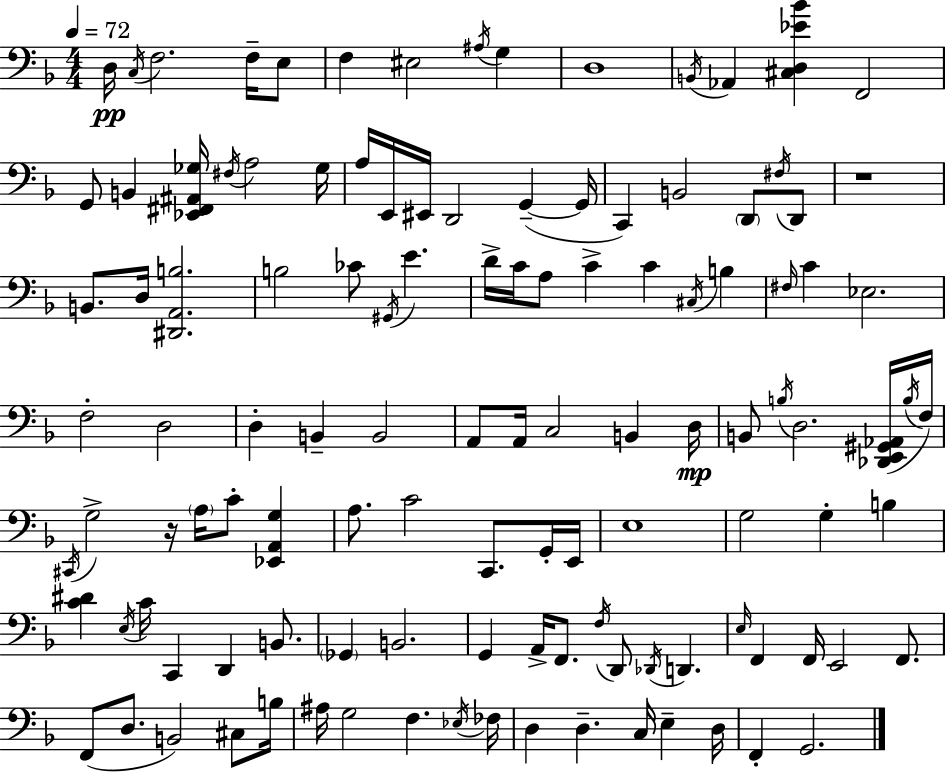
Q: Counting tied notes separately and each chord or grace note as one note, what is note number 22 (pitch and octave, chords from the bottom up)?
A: E2